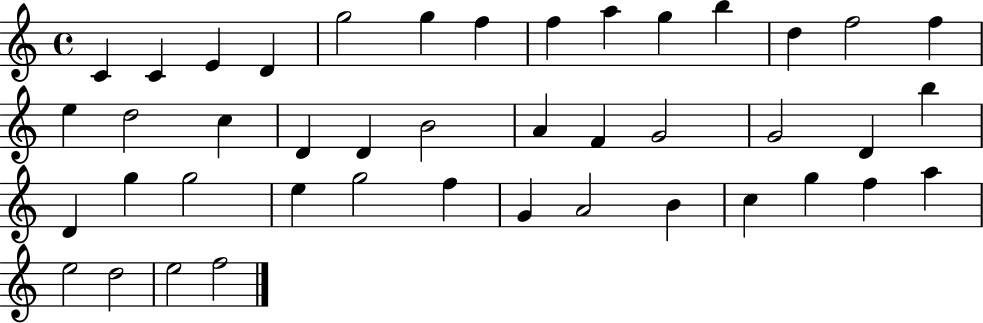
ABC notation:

X:1
T:
M:C
L:1/8
K:C
C2 C2 E2 D2 | g4 g2 f2 | f2 a2 g2 b2 | d2 f4 f2 |
e2 d4 c2 | D2 D2 B4 | A2 F2 G4 | G4 D2 b2 |
D2 g2 g4 | e2 g4 f2 | G2 A4 B2 | c2 g2 f2 a2 |
e4 d4 | e4 f4 |]